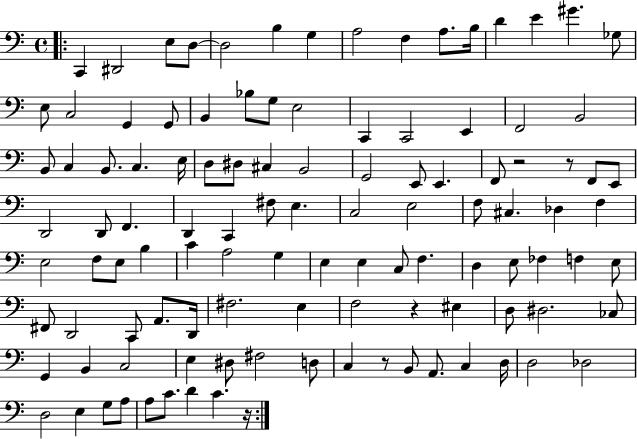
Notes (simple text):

C2/q D#2/h E3/e D3/e D3/h B3/q G3/q A3/h F3/q A3/e. B3/s D4/q E4/q G#4/q. Gb3/e E3/e C3/h G2/q G2/e B2/q Bb3/e G3/e E3/h C2/q C2/h E2/q F2/h B2/h B2/e C3/q B2/e. C3/q. E3/s D3/e D#3/e C#3/q B2/h G2/h E2/e E2/q. F2/e R/h R/e F2/e E2/e D2/h D2/e F2/q. D2/q C2/q F#3/e E3/q. C3/h E3/h F3/e C#3/q. Db3/q F3/q E3/h F3/e E3/e B3/q C4/q A3/h G3/q E3/q E3/q C3/e F3/q. D3/q E3/e Fb3/q F3/q E3/e F#2/e D2/h C2/e A2/e. D2/s F#3/h. E3/q F3/h R/q E#3/q D3/e D#3/h. Cb3/e G2/q B2/q C3/h E3/q D#3/e F#3/h D3/e C3/q R/e B2/e A2/e. C3/q D3/s D3/h Db3/h D3/h E3/q G3/e A3/e A3/e C4/e. D4/q C4/q. R/s